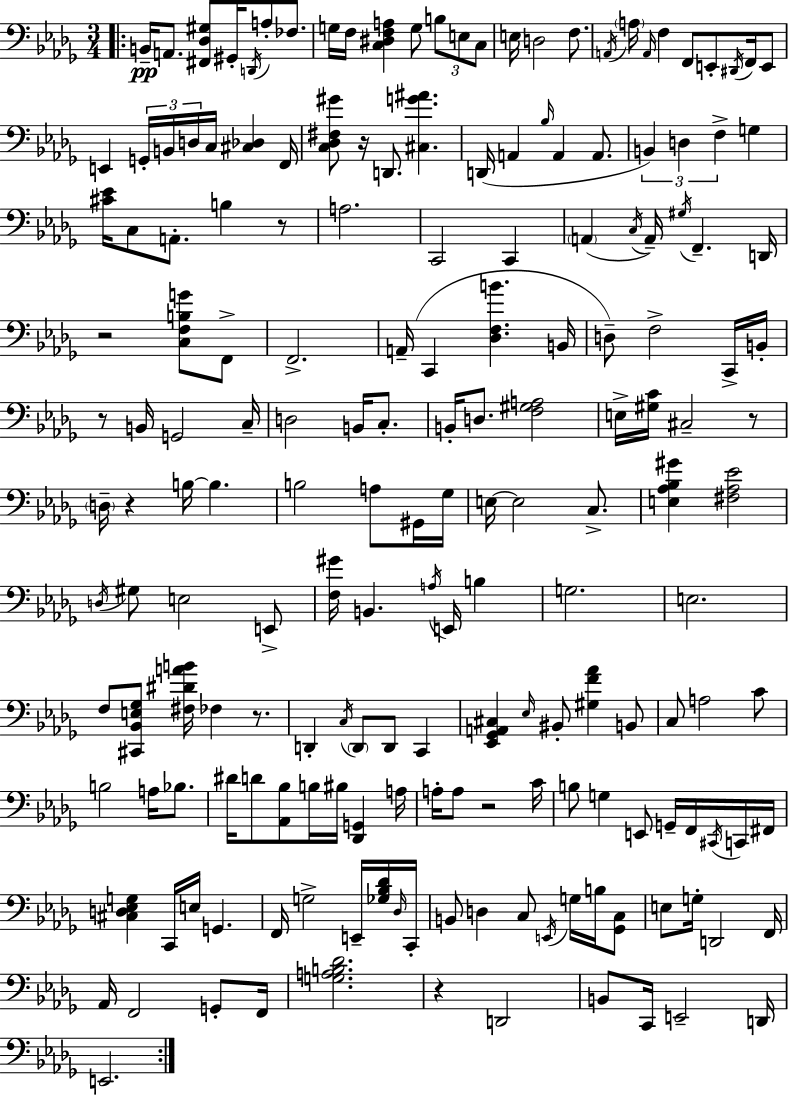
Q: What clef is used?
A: bass